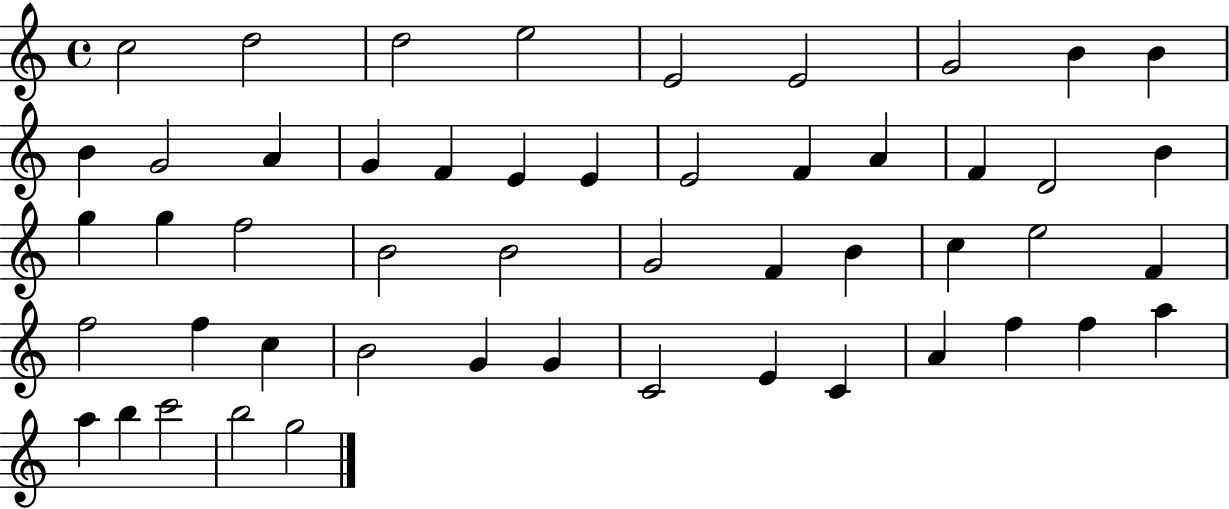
C5/h D5/h D5/h E5/h E4/h E4/h G4/h B4/q B4/q B4/q G4/h A4/q G4/q F4/q E4/q E4/q E4/h F4/q A4/q F4/q D4/h B4/q G5/q G5/q F5/h B4/h B4/h G4/h F4/q B4/q C5/q E5/h F4/q F5/h F5/q C5/q B4/h G4/q G4/q C4/h E4/q C4/q A4/q F5/q F5/q A5/q A5/q B5/q C6/h B5/h G5/h